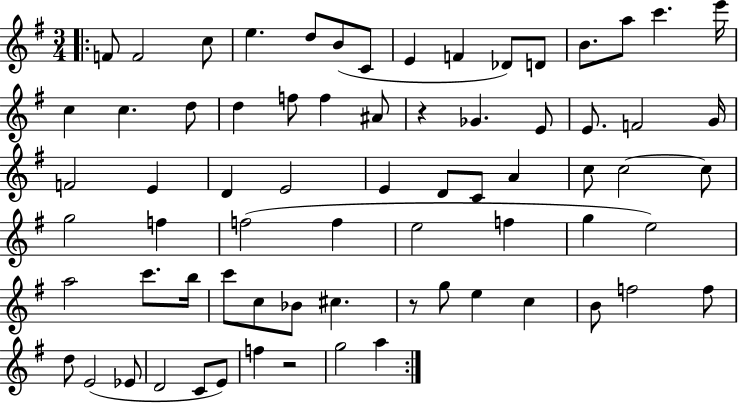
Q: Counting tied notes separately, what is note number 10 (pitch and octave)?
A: Db4